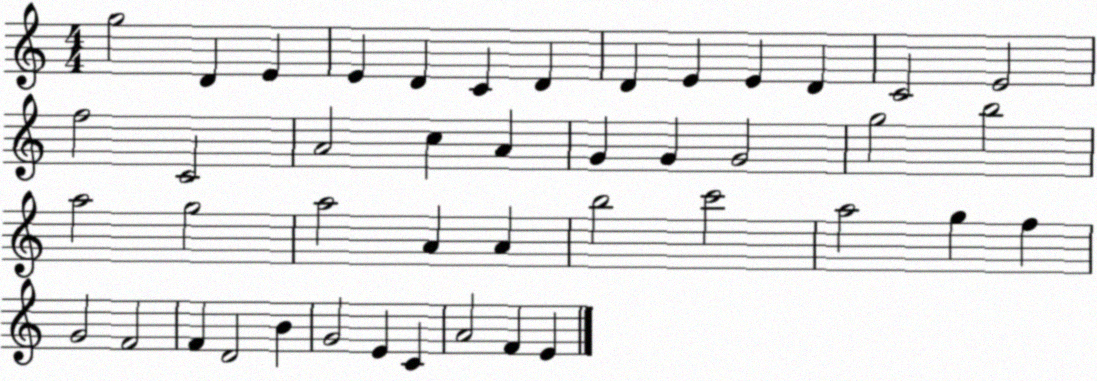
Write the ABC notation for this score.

X:1
T:
M:4/4
L:1/8
K:C
g4 D2 E2 | E2 D2 C2 D2 | D2 E2 E2 D2 | C4 E4 |
f4 C4 | A4 c2 A2 | G2 G2 G4 | g4 b4 |
a4 g4 | a4 A2 A2 | b4 c'4 | a4 g2 f2 |
G4 F4 | F2 D4 B2 | G4 E2 C2 | A4 F2 E2 |]